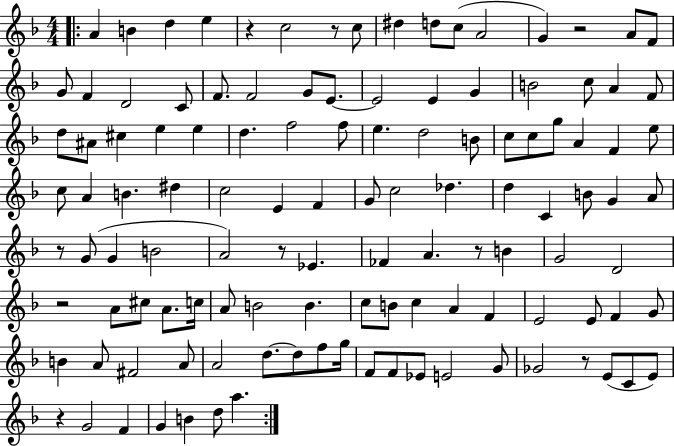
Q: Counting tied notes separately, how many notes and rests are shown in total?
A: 119